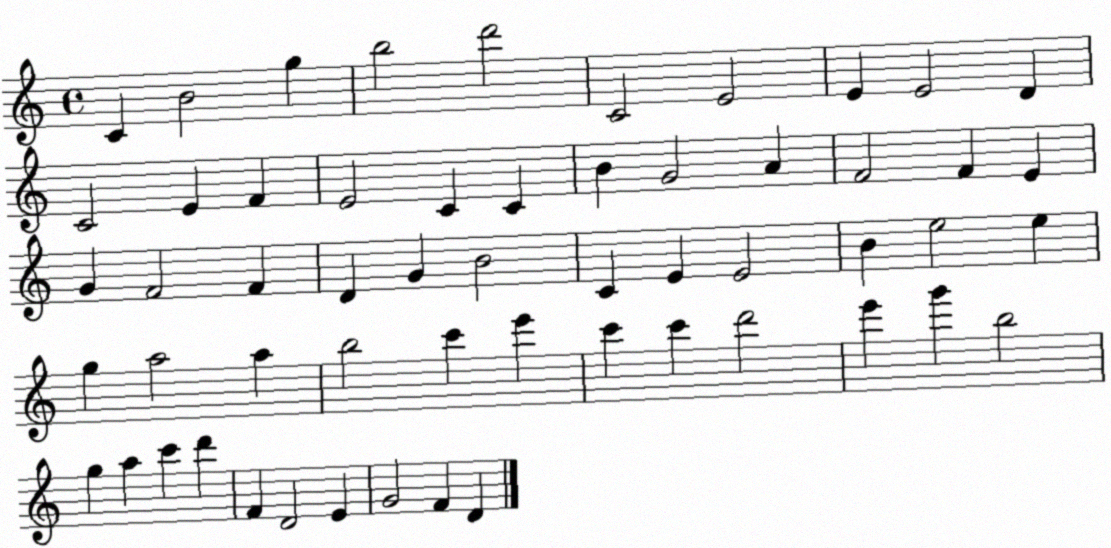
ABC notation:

X:1
T:
M:C
L:1/8
K:C
C2 B4 g2 | b4 d'4 | C4 E4 | E2 E4 D2 |
C4 E2 F2 | E4 C2 C2 | B2 G4 A2 | F4 F2 E2 |
G2 F4 F2 | D2 G2 B4 | C2 E2 E4 | B2 e4 e2 |
g2 a4 a2 | b4 c'2 e'2 | c'2 c'2 d'4 | e'2 g'2 b4 |
g2 a2 c'2 d'2 | F2 D4 E2 | G4 F2 D2 |]